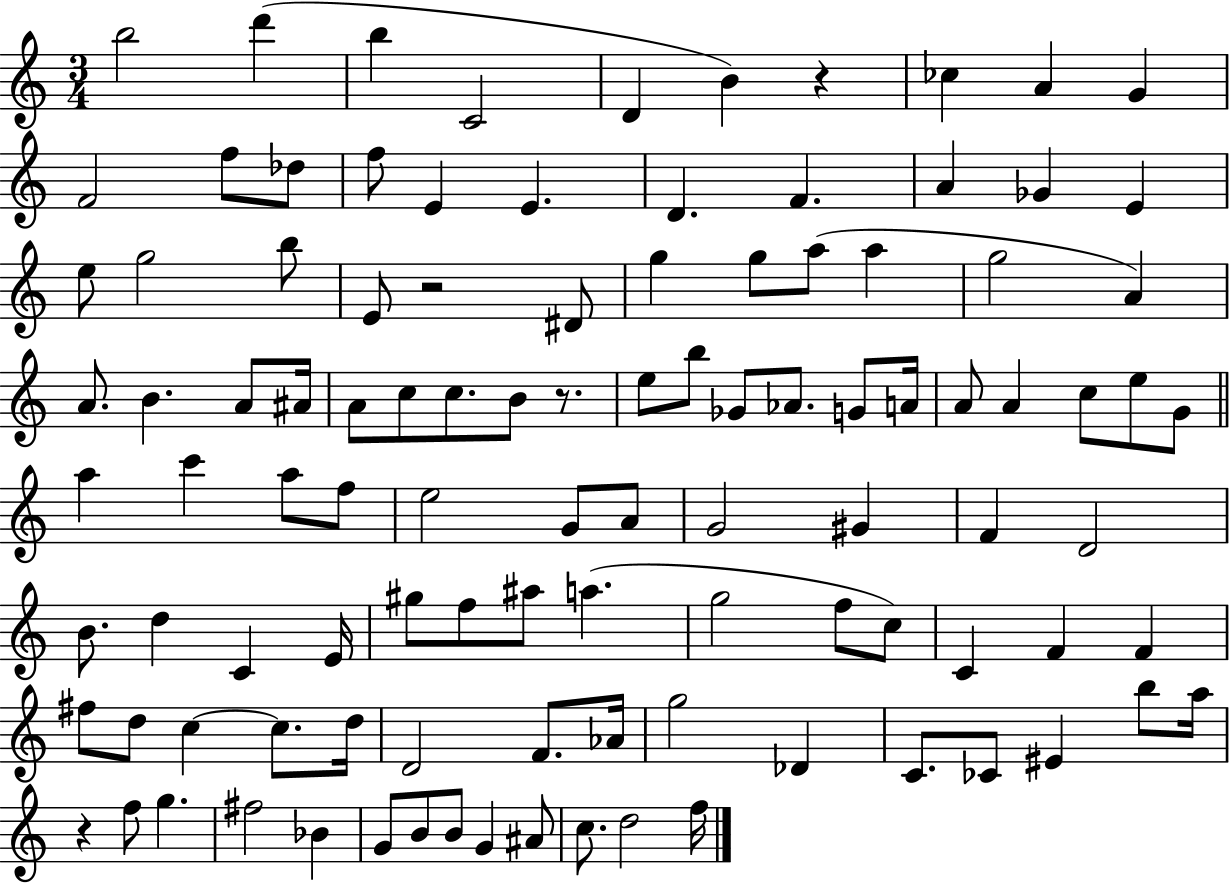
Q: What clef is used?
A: treble